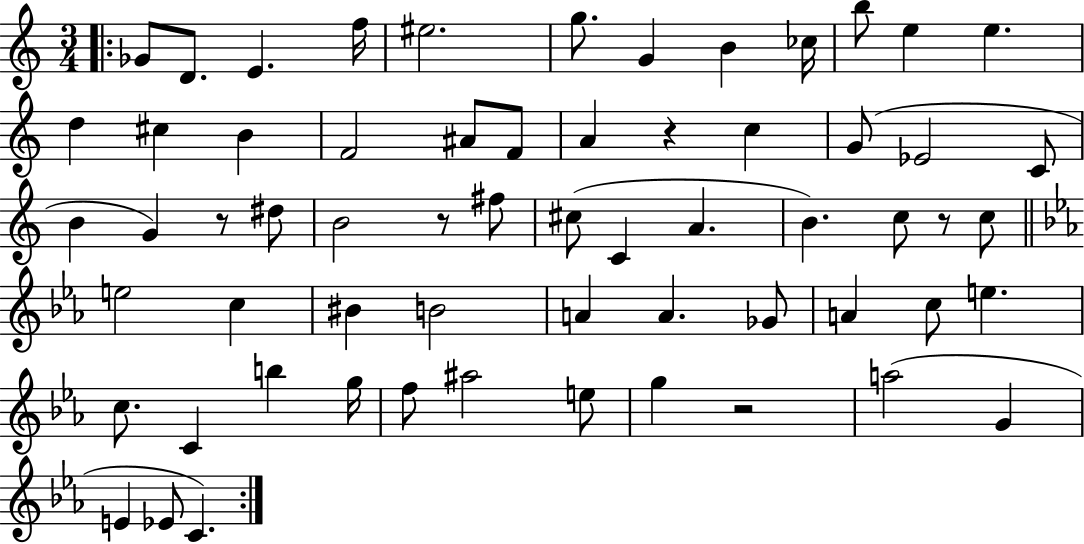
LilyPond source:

{
  \clef treble
  \numericTimeSignature
  \time 3/4
  \key c \major
  \repeat volta 2 { \bar ".|:" ges'8 d'8. e'4. f''16 | eis''2. | g''8. g'4 b'4 ces''16 | b''8 e''4 e''4. | \break d''4 cis''4 b'4 | f'2 ais'8 f'8 | a'4 r4 c''4 | g'8( ees'2 c'8 | \break b'4 g'4) r8 dis''8 | b'2 r8 fis''8 | cis''8( c'4 a'4. | b'4.) c''8 r8 c''8 | \break \bar "||" \break \key c \minor e''2 c''4 | bis'4 b'2 | a'4 a'4. ges'8 | a'4 c''8 e''4. | \break c''8. c'4 b''4 g''16 | f''8 ais''2 e''8 | g''4 r2 | a''2( g'4 | \break e'4 ees'8 c'4.) | }
}